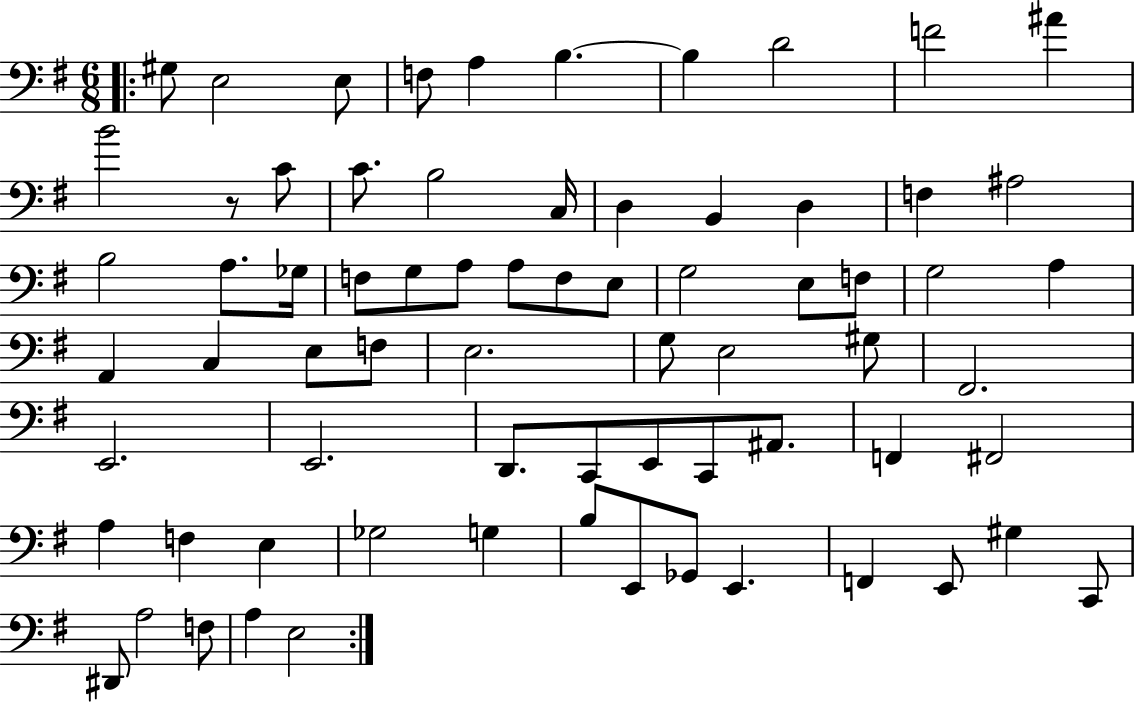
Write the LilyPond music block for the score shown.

{
  \clef bass
  \numericTimeSignature
  \time 6/8
  \key g \major
  \repeat volta 2 { \bar ".|:" gis8 e2 e8 | f8 a4 b4.~ | b4 d'2 | f'2 ais'4 | \break b'2 r8 c'8 | c'8. b2 c16 | d4 b,4 d4 | f4 ais2 | \break b2 a8. ges16 | f8 g8 a8 a8 f8 e8 | g2 e8 f8 | g2 a4 | \break a,4 c4 e8 f8 | e2. | g8 e2 gis8 | fis,2. | \break e,2. | e,2. | d,8. c,8 e,8 c,8 ais,8. | f,4 fis,2 | \break a4 f4 e4 | ges2 g4 | b8 e,8 ges,8 e,4. | f,4 e,8 gis4 c,8 | \break dis,8 a2 f8 | a4 e2 | }
}